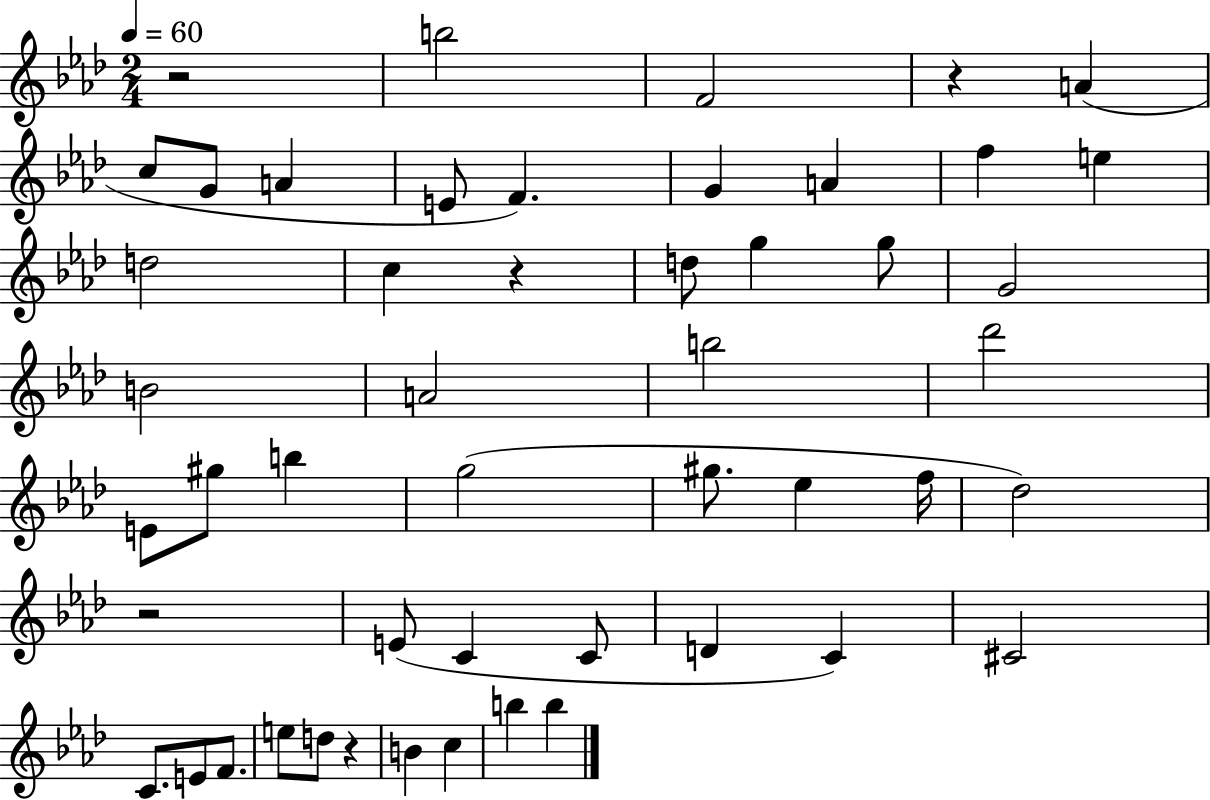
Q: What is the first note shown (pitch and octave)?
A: B5